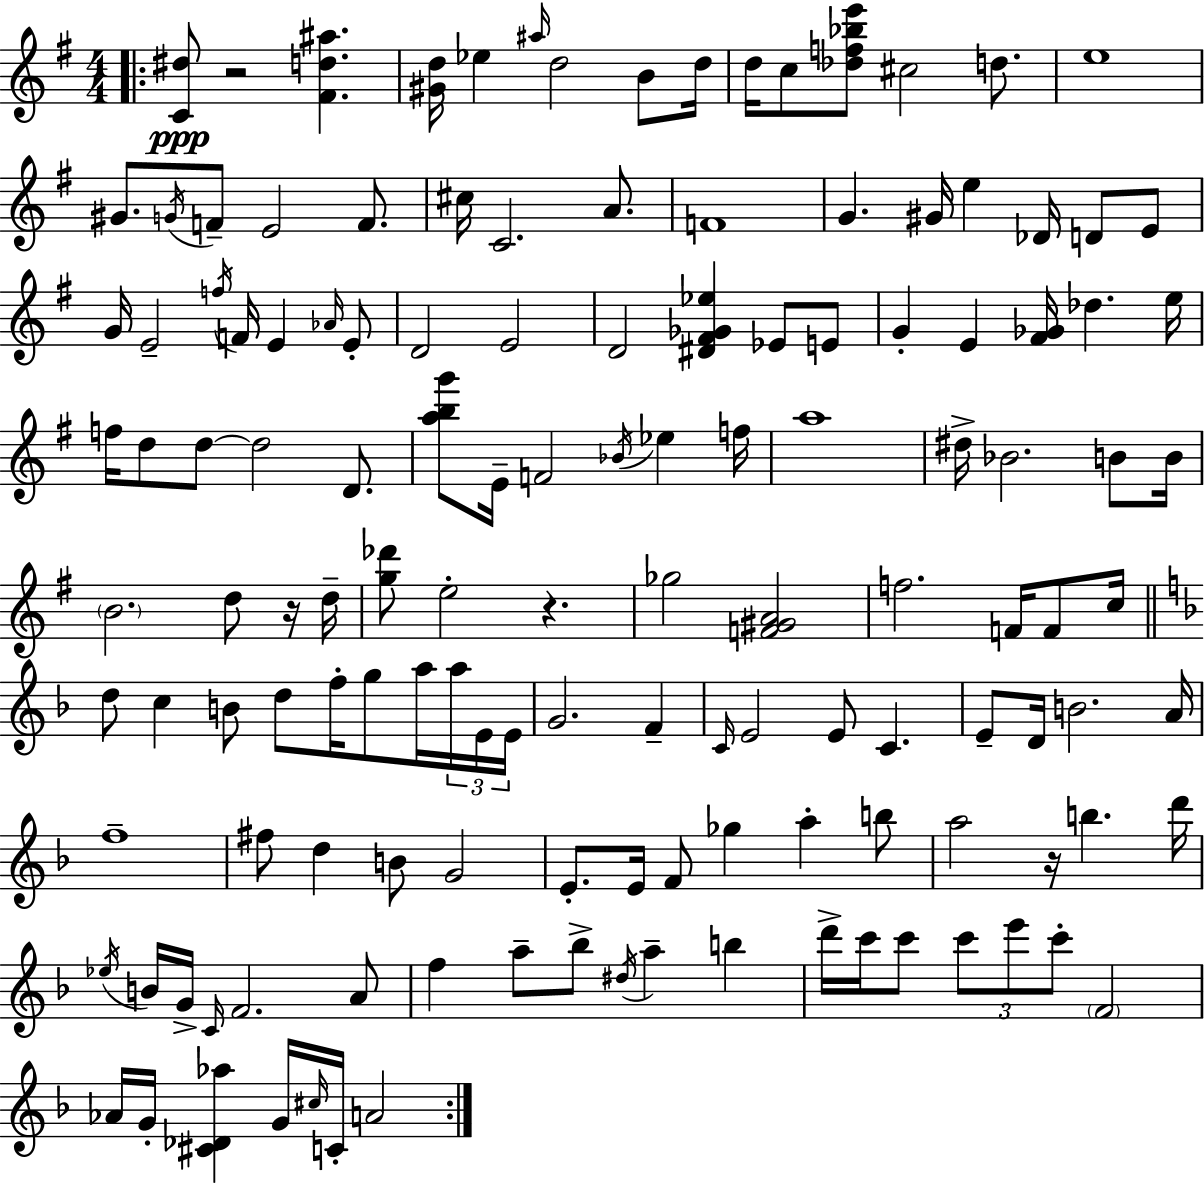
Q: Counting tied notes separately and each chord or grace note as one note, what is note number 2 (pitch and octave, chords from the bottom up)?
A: [F#4,D5,A#5]